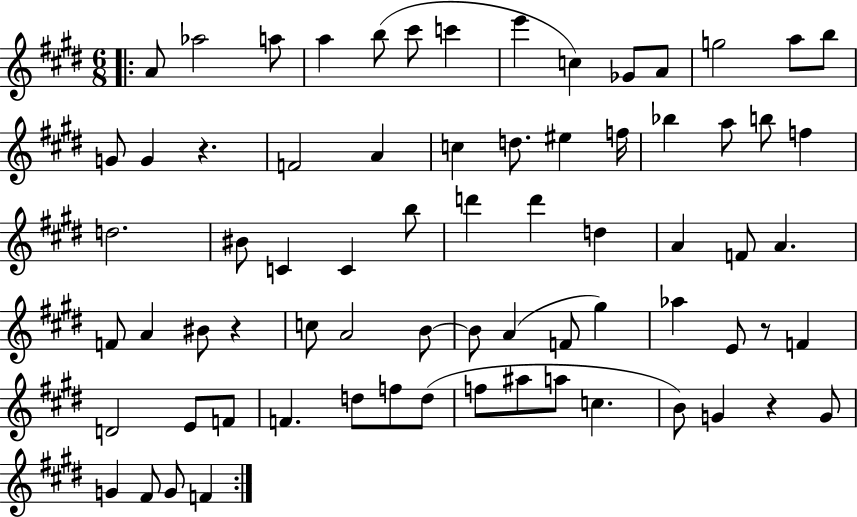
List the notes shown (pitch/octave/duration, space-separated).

A4/e Ab5/h A5/e A5/q B5/e C#6/e C6/q E6/q C5/q Gb4/e A4/e G5/h A5/e B5/e G4/e G4/q R/q. F4/h A4/q C5/q D5/e. E#5/q F5/s Bb5/q A5/e B5/e F5/q D5/h. B#4/e C4/q C4/q B5/e D6/q D6/q D5/q A4/q F4/e A4/q. F4/e A4/q B#4/e R/q C5/e A4/h B4/e B4/e A4/q F4/e G#5/q Ab5/q E4/e R/e F4/q D4/h E4/e F4/e F4/q. D5/e F5/e D5/e F5/e A#5/e A5/e C5/q. B4/e G4/q R/q G4/e G4/q F#4/e G4/e F4/q